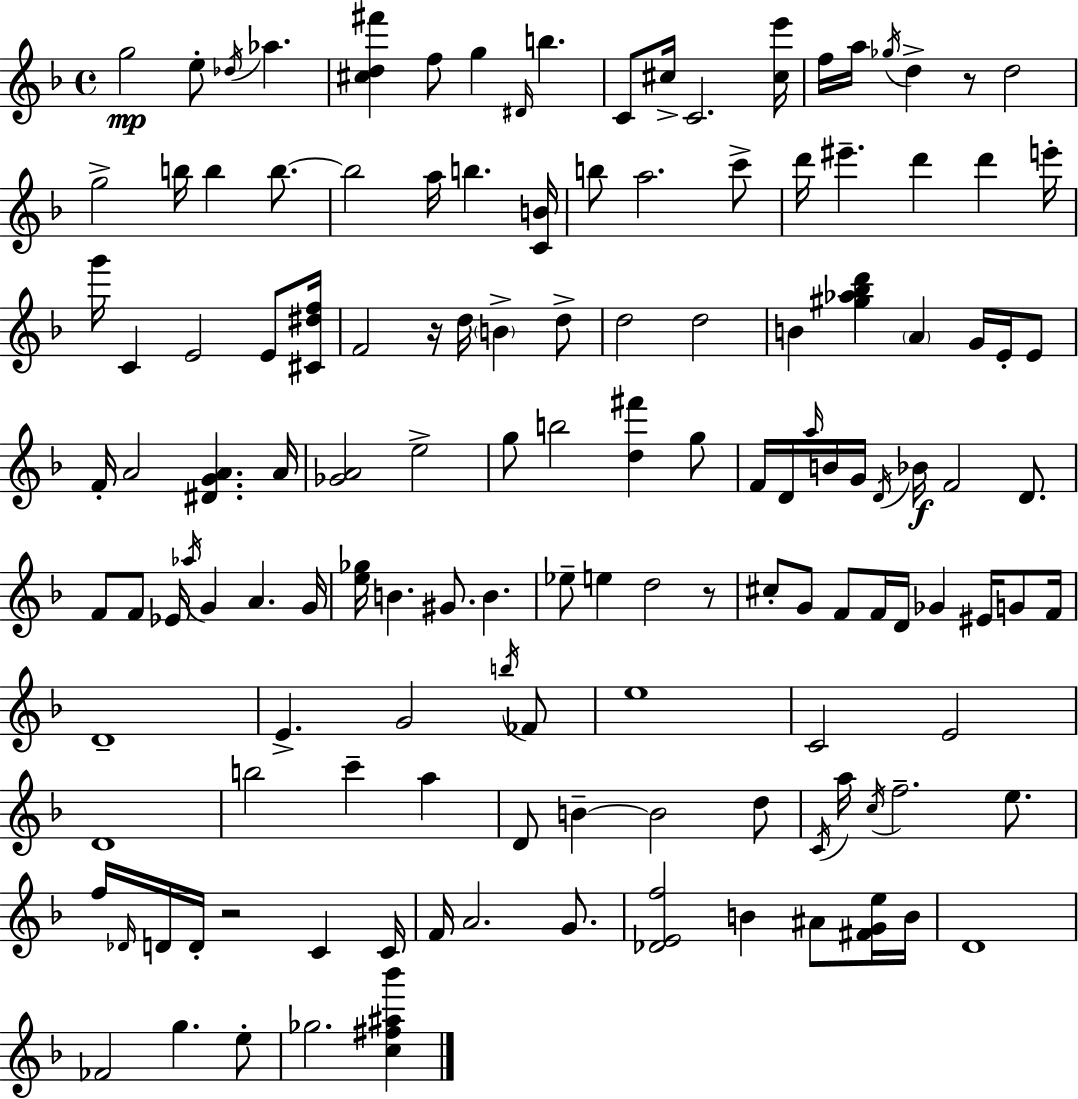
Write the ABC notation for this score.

X:1
T:
M:C
L:1/8
K:F
!mp!g4 .e {/_d/2} _a3 | [^cd^f']2 =f g2 {^D/2} =b3 | C !accent!^c/2 =C6 [^ce']/2 | f/2 a/2 {/_g/2} !accent!d2 z d4 |
!accent!g4 =b/2 =b2 =b3/2- | =b4 a/2 =b3 [C=B]/2 | =b a6 !accent!c' | d'/2 !tenuto!^e'3 d'2 d'2 .=e'/2 |
g'/2 C2 E4 E [^C^df]/2 | F4 z/2 d/2 !accent!=B2 !accent!d | d4 d4 | =B2 [^g_a_bd']2 =A2 =G/2 .E/2 E |
.F/2 A4 [^DGA]3 A/2 | [_GA]4 !accent!e4 | g =b4 [d^f']2 g | F/2 D/2 {a/2} =B/2 G/2 {/D/2} !f!_B/2 F4 D3/2 |
F F _E/2 {/_a/2} G2 =A3 G/2 | [e_g]/2 =B3 ^G3/2 =B3 | !tenuto!_e =e2 d4 z | .^c G F F/2 D/2 _G2 ^E/2 =G F/2 |
!tenuto!D8 | !accent!E3 G4 {/=b/2} _F | e8 | C4 E4 |
D8 | =b4 !tenuto!c'2 a2 | D !tenuto!=B2- =B4 d | {/C/2} a/2 {/c/2} !tenuto!f6 e3/2 |
f/2 {_D/2} =D/2 .=D/2 z4 C2 C/2 | F/2 A6 G3/2 | [_DEf]4 =B2 ^A [^FGe]/2 =B/2 | D8 |
_F4 g3 .e | _g6 [c^f^ab']2 |]